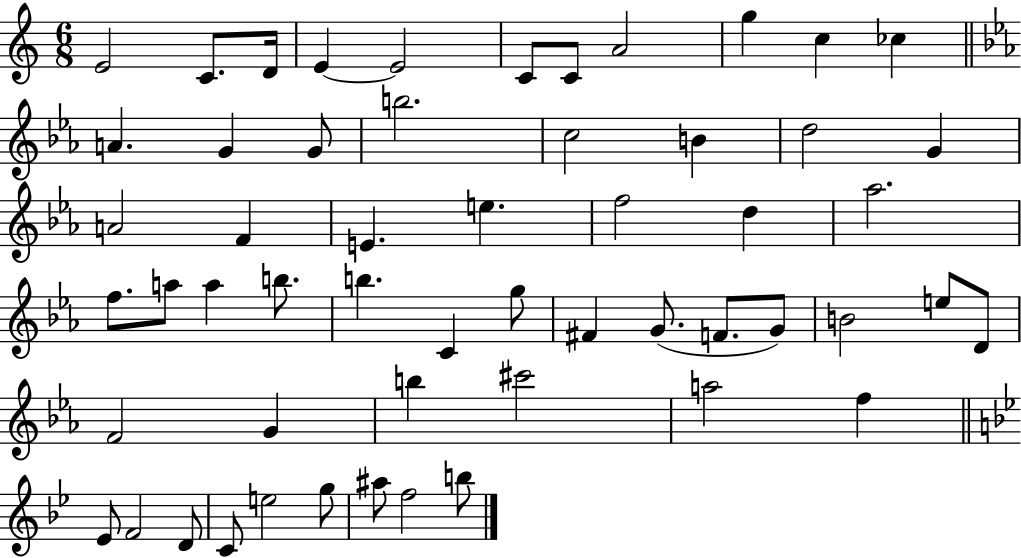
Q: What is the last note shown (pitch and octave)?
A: B5